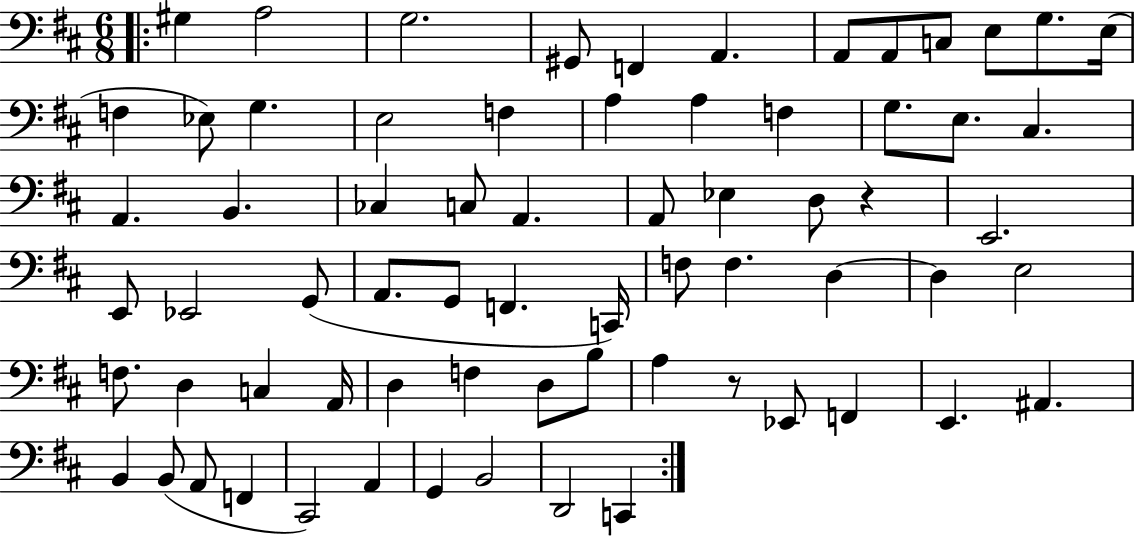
{
  \clef bass
  \numericTimeSignature
  \time 6/8
  \key d \major
  \repeat volta 2 { \bar ".|:" gis4 a2 | g2. | gis,8 f,4 a,4. | a,8 a,8 c8 e8 g8. e16( | \break f4 ees8) g4. | e2 f4 | a4 a4 f4 | g8. e8. cis4. | \break a,4. b,4. | ces4 c8 a,4. | a,8 ees4 d8 r4 | e,2. | \break e,8 ees,2 g,8( | a,8. g,8 f,4. c,16) | f8 f4. d4~ | d4 e2 | \break f8. d4 c4 a,16 | d4 f4 d8 b8 | a4 r8 ees,8 f,4 | e,4. ais,4. | \break b,4 b,8( a,8 f,4 | cis,2) a,4 | g,4 b,2 | d,2 c,4 | \break }
}